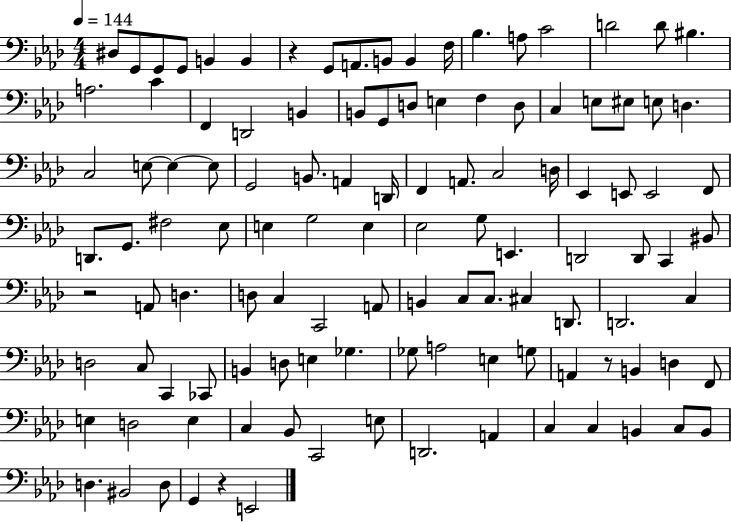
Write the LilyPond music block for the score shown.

{
  \clef bass
  \numericTimeSignature
  \time 4/4
  \key aes \major
  \tempo 4 = 144
  dis8 g,8 g,8 g,8 b,4 b,4 | r4 g,8 a,8. b,8 b,4 f16 | bes4. a8 c'2 | d'2 d'8 bis4. | \break a2. c'4 | f,4 d,2 b,4 | b,8 g,8 d8 e4 f4 d8 | c4 e8 eis8 e8 d4. | \break c2 e8~ e4~ e8 | g,2 b,8. a,4 d,16 | f,4 a,8. c2 d16 | ees,4 e,8 e,2 f,8 | \break d,8. g,8. fis2 ees8 | e4 g2 e4 | ees2 g8 e,4. | d,2 d,8 c,4 bis,8 | \break r2 a,8 d4. | d8 c4 c,2 a,8 | b,4 c8 c8. cis4 d,8. | d,2. c4 | \break d2 c8 c,4 ces,8 | b,4 d8 e4 ges4. | ges8 a2 e4 g8 | a,4 r8 b,4 d4 f,8 | \break e4 d2 e4 | c4 bes,8 c,2 e8 | d,2. a,4 | c4 c4 b,4 c8 b,8 | \break d4. bis,2 d8 | g,4 r4 e,2 | \bar "|."
}